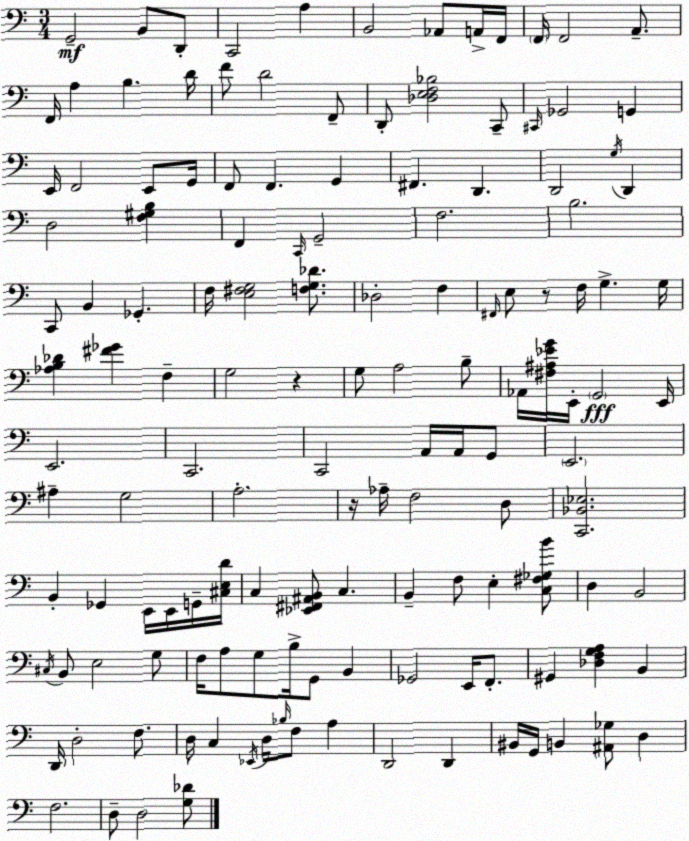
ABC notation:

X:1
T:
M:3/4
L:1/8
K:C clef=bass
!mf!!tenuto!G,,4 B,, .D,, | C,,4 A,2 | B,,4 _A,, !accent!=A,,/2 F,,/2 | F,,/2 F,,4 !tenuto!A,,3/2 |
F,,/2 A,2 B,3 D/2 | F D4 !tenuto!F,, | .D,, [_D,E,F,_B,]4 !tenuto!C,, | {^C,,/2} _G,,4 =G,,2 |
E,,/2 F,,4 E,, G,,/2 | F,, F,,3 G,,2 | ^F,,3 D,,3 | D,,4 {/G,/2} D,,2 |
D,4 [F,^G,B,]2 | F,,2 {C,,/2} !tenuto!G,,4 | F,6 | B,6 |
C,, B,,2 ._G,,3 | F,/2 [E,^F,G,]4 [=F,G,_D]3/2 | ._D,4 F,2 | {^F,,/2} E, z =F,/2 !accent!G,3 G,/2 |
[_A,B,_D]2 [^F_G]2 !tenuto!=F,2 | G,4 z2 | G, A,4 !tenuto!B, | _A,,/2 [^F,^A,_EG]/2 .=E,,/2 !fff!G,,4 =E,,/2 |
E,,6 | C,,6 | C,,4 A,,/2 A,,/2 G,, | E,,6 |
!tenuto!^A,2 G,4 | .A,6 | z/2 !tenuto!_A,/2 F,4 D, | [C,,_B,,_E,]6 |
.B,,2 _G,,2 E,,/2 E,,/2 !tenuto!=G,,/2 [^C,E,D]/2 | C,2 [_E,,^F,,^A,,B,,] C,3 | !tenuto!B,,2 F, .E,2 [C,^F,_G,B] | D,2 B,,4 |
{/^C,/2} B,, E,4 G, | F,/2 A, G, !accent!B,/2 G,, B,,2 | _G,,4 E,,/2 .F,,3/2 | ^G,,2 [_D,F,=G,A,]2 B,,2 |
D,,/2 .D,4 F,3/2 | D,/2 C,2 {/_E,,/2} D,/2 {_B,/2} F, A,2 | D,,4 D,,2 | ^B,,/2 G,,/2 =B,,2 [^A,,_G,] D,2 |
F,6 | !tenuto!D, D,4 [G,_D] |]